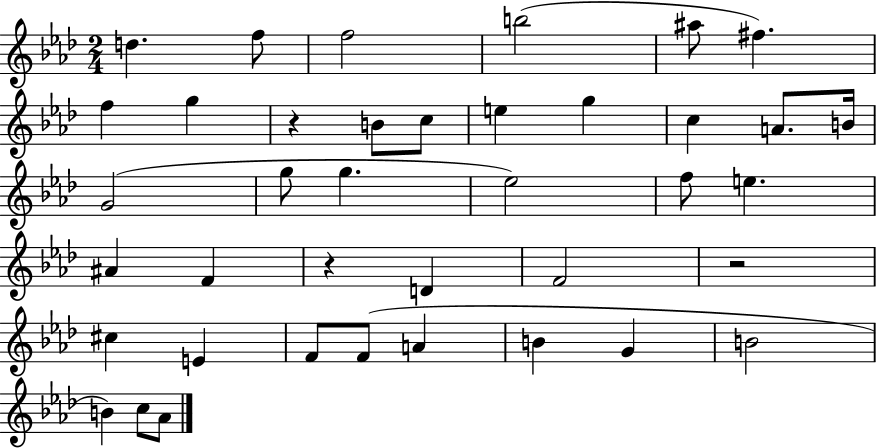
D5/q. F5/e F5/h B5/h A#5/e F#5/q. F5/q G5/q R/q B4/e C5/e E5/q G5/q C5/q A4/e. B4/s G4/h G5/e G5/q. Eb5/h F5/e E5/q. A#4/q F4/q R/q D4/q F4/h R/h C#5/q E4/q F4/e F4/e A4/q B4/q G4/q B4/h B4/q C5/e Ab4/e